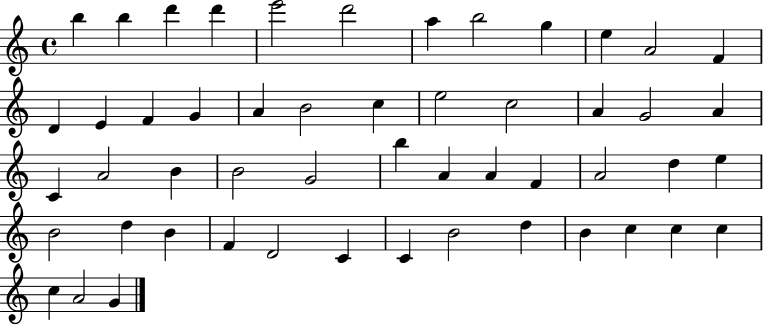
B5/q B5/q D6/q D6/q E6/h D6/h A5/q B5/h G5/q E5/q A4/h F4/q D4/q E4/q F4/q G4/q A4/q B4/h C5/q E5/h C5/h A4/q G4/h A4/q C4/q A4/h B4/q B4/h G4/h B5/q A4/q A4/q F4/q A4/h D5/q E5/q B4/h D5/q B4/q F4/q D4/h C4/q C4/q B4/h D5/q B4/q C5/q C5/q C5/q C5/q A4/h G4/q